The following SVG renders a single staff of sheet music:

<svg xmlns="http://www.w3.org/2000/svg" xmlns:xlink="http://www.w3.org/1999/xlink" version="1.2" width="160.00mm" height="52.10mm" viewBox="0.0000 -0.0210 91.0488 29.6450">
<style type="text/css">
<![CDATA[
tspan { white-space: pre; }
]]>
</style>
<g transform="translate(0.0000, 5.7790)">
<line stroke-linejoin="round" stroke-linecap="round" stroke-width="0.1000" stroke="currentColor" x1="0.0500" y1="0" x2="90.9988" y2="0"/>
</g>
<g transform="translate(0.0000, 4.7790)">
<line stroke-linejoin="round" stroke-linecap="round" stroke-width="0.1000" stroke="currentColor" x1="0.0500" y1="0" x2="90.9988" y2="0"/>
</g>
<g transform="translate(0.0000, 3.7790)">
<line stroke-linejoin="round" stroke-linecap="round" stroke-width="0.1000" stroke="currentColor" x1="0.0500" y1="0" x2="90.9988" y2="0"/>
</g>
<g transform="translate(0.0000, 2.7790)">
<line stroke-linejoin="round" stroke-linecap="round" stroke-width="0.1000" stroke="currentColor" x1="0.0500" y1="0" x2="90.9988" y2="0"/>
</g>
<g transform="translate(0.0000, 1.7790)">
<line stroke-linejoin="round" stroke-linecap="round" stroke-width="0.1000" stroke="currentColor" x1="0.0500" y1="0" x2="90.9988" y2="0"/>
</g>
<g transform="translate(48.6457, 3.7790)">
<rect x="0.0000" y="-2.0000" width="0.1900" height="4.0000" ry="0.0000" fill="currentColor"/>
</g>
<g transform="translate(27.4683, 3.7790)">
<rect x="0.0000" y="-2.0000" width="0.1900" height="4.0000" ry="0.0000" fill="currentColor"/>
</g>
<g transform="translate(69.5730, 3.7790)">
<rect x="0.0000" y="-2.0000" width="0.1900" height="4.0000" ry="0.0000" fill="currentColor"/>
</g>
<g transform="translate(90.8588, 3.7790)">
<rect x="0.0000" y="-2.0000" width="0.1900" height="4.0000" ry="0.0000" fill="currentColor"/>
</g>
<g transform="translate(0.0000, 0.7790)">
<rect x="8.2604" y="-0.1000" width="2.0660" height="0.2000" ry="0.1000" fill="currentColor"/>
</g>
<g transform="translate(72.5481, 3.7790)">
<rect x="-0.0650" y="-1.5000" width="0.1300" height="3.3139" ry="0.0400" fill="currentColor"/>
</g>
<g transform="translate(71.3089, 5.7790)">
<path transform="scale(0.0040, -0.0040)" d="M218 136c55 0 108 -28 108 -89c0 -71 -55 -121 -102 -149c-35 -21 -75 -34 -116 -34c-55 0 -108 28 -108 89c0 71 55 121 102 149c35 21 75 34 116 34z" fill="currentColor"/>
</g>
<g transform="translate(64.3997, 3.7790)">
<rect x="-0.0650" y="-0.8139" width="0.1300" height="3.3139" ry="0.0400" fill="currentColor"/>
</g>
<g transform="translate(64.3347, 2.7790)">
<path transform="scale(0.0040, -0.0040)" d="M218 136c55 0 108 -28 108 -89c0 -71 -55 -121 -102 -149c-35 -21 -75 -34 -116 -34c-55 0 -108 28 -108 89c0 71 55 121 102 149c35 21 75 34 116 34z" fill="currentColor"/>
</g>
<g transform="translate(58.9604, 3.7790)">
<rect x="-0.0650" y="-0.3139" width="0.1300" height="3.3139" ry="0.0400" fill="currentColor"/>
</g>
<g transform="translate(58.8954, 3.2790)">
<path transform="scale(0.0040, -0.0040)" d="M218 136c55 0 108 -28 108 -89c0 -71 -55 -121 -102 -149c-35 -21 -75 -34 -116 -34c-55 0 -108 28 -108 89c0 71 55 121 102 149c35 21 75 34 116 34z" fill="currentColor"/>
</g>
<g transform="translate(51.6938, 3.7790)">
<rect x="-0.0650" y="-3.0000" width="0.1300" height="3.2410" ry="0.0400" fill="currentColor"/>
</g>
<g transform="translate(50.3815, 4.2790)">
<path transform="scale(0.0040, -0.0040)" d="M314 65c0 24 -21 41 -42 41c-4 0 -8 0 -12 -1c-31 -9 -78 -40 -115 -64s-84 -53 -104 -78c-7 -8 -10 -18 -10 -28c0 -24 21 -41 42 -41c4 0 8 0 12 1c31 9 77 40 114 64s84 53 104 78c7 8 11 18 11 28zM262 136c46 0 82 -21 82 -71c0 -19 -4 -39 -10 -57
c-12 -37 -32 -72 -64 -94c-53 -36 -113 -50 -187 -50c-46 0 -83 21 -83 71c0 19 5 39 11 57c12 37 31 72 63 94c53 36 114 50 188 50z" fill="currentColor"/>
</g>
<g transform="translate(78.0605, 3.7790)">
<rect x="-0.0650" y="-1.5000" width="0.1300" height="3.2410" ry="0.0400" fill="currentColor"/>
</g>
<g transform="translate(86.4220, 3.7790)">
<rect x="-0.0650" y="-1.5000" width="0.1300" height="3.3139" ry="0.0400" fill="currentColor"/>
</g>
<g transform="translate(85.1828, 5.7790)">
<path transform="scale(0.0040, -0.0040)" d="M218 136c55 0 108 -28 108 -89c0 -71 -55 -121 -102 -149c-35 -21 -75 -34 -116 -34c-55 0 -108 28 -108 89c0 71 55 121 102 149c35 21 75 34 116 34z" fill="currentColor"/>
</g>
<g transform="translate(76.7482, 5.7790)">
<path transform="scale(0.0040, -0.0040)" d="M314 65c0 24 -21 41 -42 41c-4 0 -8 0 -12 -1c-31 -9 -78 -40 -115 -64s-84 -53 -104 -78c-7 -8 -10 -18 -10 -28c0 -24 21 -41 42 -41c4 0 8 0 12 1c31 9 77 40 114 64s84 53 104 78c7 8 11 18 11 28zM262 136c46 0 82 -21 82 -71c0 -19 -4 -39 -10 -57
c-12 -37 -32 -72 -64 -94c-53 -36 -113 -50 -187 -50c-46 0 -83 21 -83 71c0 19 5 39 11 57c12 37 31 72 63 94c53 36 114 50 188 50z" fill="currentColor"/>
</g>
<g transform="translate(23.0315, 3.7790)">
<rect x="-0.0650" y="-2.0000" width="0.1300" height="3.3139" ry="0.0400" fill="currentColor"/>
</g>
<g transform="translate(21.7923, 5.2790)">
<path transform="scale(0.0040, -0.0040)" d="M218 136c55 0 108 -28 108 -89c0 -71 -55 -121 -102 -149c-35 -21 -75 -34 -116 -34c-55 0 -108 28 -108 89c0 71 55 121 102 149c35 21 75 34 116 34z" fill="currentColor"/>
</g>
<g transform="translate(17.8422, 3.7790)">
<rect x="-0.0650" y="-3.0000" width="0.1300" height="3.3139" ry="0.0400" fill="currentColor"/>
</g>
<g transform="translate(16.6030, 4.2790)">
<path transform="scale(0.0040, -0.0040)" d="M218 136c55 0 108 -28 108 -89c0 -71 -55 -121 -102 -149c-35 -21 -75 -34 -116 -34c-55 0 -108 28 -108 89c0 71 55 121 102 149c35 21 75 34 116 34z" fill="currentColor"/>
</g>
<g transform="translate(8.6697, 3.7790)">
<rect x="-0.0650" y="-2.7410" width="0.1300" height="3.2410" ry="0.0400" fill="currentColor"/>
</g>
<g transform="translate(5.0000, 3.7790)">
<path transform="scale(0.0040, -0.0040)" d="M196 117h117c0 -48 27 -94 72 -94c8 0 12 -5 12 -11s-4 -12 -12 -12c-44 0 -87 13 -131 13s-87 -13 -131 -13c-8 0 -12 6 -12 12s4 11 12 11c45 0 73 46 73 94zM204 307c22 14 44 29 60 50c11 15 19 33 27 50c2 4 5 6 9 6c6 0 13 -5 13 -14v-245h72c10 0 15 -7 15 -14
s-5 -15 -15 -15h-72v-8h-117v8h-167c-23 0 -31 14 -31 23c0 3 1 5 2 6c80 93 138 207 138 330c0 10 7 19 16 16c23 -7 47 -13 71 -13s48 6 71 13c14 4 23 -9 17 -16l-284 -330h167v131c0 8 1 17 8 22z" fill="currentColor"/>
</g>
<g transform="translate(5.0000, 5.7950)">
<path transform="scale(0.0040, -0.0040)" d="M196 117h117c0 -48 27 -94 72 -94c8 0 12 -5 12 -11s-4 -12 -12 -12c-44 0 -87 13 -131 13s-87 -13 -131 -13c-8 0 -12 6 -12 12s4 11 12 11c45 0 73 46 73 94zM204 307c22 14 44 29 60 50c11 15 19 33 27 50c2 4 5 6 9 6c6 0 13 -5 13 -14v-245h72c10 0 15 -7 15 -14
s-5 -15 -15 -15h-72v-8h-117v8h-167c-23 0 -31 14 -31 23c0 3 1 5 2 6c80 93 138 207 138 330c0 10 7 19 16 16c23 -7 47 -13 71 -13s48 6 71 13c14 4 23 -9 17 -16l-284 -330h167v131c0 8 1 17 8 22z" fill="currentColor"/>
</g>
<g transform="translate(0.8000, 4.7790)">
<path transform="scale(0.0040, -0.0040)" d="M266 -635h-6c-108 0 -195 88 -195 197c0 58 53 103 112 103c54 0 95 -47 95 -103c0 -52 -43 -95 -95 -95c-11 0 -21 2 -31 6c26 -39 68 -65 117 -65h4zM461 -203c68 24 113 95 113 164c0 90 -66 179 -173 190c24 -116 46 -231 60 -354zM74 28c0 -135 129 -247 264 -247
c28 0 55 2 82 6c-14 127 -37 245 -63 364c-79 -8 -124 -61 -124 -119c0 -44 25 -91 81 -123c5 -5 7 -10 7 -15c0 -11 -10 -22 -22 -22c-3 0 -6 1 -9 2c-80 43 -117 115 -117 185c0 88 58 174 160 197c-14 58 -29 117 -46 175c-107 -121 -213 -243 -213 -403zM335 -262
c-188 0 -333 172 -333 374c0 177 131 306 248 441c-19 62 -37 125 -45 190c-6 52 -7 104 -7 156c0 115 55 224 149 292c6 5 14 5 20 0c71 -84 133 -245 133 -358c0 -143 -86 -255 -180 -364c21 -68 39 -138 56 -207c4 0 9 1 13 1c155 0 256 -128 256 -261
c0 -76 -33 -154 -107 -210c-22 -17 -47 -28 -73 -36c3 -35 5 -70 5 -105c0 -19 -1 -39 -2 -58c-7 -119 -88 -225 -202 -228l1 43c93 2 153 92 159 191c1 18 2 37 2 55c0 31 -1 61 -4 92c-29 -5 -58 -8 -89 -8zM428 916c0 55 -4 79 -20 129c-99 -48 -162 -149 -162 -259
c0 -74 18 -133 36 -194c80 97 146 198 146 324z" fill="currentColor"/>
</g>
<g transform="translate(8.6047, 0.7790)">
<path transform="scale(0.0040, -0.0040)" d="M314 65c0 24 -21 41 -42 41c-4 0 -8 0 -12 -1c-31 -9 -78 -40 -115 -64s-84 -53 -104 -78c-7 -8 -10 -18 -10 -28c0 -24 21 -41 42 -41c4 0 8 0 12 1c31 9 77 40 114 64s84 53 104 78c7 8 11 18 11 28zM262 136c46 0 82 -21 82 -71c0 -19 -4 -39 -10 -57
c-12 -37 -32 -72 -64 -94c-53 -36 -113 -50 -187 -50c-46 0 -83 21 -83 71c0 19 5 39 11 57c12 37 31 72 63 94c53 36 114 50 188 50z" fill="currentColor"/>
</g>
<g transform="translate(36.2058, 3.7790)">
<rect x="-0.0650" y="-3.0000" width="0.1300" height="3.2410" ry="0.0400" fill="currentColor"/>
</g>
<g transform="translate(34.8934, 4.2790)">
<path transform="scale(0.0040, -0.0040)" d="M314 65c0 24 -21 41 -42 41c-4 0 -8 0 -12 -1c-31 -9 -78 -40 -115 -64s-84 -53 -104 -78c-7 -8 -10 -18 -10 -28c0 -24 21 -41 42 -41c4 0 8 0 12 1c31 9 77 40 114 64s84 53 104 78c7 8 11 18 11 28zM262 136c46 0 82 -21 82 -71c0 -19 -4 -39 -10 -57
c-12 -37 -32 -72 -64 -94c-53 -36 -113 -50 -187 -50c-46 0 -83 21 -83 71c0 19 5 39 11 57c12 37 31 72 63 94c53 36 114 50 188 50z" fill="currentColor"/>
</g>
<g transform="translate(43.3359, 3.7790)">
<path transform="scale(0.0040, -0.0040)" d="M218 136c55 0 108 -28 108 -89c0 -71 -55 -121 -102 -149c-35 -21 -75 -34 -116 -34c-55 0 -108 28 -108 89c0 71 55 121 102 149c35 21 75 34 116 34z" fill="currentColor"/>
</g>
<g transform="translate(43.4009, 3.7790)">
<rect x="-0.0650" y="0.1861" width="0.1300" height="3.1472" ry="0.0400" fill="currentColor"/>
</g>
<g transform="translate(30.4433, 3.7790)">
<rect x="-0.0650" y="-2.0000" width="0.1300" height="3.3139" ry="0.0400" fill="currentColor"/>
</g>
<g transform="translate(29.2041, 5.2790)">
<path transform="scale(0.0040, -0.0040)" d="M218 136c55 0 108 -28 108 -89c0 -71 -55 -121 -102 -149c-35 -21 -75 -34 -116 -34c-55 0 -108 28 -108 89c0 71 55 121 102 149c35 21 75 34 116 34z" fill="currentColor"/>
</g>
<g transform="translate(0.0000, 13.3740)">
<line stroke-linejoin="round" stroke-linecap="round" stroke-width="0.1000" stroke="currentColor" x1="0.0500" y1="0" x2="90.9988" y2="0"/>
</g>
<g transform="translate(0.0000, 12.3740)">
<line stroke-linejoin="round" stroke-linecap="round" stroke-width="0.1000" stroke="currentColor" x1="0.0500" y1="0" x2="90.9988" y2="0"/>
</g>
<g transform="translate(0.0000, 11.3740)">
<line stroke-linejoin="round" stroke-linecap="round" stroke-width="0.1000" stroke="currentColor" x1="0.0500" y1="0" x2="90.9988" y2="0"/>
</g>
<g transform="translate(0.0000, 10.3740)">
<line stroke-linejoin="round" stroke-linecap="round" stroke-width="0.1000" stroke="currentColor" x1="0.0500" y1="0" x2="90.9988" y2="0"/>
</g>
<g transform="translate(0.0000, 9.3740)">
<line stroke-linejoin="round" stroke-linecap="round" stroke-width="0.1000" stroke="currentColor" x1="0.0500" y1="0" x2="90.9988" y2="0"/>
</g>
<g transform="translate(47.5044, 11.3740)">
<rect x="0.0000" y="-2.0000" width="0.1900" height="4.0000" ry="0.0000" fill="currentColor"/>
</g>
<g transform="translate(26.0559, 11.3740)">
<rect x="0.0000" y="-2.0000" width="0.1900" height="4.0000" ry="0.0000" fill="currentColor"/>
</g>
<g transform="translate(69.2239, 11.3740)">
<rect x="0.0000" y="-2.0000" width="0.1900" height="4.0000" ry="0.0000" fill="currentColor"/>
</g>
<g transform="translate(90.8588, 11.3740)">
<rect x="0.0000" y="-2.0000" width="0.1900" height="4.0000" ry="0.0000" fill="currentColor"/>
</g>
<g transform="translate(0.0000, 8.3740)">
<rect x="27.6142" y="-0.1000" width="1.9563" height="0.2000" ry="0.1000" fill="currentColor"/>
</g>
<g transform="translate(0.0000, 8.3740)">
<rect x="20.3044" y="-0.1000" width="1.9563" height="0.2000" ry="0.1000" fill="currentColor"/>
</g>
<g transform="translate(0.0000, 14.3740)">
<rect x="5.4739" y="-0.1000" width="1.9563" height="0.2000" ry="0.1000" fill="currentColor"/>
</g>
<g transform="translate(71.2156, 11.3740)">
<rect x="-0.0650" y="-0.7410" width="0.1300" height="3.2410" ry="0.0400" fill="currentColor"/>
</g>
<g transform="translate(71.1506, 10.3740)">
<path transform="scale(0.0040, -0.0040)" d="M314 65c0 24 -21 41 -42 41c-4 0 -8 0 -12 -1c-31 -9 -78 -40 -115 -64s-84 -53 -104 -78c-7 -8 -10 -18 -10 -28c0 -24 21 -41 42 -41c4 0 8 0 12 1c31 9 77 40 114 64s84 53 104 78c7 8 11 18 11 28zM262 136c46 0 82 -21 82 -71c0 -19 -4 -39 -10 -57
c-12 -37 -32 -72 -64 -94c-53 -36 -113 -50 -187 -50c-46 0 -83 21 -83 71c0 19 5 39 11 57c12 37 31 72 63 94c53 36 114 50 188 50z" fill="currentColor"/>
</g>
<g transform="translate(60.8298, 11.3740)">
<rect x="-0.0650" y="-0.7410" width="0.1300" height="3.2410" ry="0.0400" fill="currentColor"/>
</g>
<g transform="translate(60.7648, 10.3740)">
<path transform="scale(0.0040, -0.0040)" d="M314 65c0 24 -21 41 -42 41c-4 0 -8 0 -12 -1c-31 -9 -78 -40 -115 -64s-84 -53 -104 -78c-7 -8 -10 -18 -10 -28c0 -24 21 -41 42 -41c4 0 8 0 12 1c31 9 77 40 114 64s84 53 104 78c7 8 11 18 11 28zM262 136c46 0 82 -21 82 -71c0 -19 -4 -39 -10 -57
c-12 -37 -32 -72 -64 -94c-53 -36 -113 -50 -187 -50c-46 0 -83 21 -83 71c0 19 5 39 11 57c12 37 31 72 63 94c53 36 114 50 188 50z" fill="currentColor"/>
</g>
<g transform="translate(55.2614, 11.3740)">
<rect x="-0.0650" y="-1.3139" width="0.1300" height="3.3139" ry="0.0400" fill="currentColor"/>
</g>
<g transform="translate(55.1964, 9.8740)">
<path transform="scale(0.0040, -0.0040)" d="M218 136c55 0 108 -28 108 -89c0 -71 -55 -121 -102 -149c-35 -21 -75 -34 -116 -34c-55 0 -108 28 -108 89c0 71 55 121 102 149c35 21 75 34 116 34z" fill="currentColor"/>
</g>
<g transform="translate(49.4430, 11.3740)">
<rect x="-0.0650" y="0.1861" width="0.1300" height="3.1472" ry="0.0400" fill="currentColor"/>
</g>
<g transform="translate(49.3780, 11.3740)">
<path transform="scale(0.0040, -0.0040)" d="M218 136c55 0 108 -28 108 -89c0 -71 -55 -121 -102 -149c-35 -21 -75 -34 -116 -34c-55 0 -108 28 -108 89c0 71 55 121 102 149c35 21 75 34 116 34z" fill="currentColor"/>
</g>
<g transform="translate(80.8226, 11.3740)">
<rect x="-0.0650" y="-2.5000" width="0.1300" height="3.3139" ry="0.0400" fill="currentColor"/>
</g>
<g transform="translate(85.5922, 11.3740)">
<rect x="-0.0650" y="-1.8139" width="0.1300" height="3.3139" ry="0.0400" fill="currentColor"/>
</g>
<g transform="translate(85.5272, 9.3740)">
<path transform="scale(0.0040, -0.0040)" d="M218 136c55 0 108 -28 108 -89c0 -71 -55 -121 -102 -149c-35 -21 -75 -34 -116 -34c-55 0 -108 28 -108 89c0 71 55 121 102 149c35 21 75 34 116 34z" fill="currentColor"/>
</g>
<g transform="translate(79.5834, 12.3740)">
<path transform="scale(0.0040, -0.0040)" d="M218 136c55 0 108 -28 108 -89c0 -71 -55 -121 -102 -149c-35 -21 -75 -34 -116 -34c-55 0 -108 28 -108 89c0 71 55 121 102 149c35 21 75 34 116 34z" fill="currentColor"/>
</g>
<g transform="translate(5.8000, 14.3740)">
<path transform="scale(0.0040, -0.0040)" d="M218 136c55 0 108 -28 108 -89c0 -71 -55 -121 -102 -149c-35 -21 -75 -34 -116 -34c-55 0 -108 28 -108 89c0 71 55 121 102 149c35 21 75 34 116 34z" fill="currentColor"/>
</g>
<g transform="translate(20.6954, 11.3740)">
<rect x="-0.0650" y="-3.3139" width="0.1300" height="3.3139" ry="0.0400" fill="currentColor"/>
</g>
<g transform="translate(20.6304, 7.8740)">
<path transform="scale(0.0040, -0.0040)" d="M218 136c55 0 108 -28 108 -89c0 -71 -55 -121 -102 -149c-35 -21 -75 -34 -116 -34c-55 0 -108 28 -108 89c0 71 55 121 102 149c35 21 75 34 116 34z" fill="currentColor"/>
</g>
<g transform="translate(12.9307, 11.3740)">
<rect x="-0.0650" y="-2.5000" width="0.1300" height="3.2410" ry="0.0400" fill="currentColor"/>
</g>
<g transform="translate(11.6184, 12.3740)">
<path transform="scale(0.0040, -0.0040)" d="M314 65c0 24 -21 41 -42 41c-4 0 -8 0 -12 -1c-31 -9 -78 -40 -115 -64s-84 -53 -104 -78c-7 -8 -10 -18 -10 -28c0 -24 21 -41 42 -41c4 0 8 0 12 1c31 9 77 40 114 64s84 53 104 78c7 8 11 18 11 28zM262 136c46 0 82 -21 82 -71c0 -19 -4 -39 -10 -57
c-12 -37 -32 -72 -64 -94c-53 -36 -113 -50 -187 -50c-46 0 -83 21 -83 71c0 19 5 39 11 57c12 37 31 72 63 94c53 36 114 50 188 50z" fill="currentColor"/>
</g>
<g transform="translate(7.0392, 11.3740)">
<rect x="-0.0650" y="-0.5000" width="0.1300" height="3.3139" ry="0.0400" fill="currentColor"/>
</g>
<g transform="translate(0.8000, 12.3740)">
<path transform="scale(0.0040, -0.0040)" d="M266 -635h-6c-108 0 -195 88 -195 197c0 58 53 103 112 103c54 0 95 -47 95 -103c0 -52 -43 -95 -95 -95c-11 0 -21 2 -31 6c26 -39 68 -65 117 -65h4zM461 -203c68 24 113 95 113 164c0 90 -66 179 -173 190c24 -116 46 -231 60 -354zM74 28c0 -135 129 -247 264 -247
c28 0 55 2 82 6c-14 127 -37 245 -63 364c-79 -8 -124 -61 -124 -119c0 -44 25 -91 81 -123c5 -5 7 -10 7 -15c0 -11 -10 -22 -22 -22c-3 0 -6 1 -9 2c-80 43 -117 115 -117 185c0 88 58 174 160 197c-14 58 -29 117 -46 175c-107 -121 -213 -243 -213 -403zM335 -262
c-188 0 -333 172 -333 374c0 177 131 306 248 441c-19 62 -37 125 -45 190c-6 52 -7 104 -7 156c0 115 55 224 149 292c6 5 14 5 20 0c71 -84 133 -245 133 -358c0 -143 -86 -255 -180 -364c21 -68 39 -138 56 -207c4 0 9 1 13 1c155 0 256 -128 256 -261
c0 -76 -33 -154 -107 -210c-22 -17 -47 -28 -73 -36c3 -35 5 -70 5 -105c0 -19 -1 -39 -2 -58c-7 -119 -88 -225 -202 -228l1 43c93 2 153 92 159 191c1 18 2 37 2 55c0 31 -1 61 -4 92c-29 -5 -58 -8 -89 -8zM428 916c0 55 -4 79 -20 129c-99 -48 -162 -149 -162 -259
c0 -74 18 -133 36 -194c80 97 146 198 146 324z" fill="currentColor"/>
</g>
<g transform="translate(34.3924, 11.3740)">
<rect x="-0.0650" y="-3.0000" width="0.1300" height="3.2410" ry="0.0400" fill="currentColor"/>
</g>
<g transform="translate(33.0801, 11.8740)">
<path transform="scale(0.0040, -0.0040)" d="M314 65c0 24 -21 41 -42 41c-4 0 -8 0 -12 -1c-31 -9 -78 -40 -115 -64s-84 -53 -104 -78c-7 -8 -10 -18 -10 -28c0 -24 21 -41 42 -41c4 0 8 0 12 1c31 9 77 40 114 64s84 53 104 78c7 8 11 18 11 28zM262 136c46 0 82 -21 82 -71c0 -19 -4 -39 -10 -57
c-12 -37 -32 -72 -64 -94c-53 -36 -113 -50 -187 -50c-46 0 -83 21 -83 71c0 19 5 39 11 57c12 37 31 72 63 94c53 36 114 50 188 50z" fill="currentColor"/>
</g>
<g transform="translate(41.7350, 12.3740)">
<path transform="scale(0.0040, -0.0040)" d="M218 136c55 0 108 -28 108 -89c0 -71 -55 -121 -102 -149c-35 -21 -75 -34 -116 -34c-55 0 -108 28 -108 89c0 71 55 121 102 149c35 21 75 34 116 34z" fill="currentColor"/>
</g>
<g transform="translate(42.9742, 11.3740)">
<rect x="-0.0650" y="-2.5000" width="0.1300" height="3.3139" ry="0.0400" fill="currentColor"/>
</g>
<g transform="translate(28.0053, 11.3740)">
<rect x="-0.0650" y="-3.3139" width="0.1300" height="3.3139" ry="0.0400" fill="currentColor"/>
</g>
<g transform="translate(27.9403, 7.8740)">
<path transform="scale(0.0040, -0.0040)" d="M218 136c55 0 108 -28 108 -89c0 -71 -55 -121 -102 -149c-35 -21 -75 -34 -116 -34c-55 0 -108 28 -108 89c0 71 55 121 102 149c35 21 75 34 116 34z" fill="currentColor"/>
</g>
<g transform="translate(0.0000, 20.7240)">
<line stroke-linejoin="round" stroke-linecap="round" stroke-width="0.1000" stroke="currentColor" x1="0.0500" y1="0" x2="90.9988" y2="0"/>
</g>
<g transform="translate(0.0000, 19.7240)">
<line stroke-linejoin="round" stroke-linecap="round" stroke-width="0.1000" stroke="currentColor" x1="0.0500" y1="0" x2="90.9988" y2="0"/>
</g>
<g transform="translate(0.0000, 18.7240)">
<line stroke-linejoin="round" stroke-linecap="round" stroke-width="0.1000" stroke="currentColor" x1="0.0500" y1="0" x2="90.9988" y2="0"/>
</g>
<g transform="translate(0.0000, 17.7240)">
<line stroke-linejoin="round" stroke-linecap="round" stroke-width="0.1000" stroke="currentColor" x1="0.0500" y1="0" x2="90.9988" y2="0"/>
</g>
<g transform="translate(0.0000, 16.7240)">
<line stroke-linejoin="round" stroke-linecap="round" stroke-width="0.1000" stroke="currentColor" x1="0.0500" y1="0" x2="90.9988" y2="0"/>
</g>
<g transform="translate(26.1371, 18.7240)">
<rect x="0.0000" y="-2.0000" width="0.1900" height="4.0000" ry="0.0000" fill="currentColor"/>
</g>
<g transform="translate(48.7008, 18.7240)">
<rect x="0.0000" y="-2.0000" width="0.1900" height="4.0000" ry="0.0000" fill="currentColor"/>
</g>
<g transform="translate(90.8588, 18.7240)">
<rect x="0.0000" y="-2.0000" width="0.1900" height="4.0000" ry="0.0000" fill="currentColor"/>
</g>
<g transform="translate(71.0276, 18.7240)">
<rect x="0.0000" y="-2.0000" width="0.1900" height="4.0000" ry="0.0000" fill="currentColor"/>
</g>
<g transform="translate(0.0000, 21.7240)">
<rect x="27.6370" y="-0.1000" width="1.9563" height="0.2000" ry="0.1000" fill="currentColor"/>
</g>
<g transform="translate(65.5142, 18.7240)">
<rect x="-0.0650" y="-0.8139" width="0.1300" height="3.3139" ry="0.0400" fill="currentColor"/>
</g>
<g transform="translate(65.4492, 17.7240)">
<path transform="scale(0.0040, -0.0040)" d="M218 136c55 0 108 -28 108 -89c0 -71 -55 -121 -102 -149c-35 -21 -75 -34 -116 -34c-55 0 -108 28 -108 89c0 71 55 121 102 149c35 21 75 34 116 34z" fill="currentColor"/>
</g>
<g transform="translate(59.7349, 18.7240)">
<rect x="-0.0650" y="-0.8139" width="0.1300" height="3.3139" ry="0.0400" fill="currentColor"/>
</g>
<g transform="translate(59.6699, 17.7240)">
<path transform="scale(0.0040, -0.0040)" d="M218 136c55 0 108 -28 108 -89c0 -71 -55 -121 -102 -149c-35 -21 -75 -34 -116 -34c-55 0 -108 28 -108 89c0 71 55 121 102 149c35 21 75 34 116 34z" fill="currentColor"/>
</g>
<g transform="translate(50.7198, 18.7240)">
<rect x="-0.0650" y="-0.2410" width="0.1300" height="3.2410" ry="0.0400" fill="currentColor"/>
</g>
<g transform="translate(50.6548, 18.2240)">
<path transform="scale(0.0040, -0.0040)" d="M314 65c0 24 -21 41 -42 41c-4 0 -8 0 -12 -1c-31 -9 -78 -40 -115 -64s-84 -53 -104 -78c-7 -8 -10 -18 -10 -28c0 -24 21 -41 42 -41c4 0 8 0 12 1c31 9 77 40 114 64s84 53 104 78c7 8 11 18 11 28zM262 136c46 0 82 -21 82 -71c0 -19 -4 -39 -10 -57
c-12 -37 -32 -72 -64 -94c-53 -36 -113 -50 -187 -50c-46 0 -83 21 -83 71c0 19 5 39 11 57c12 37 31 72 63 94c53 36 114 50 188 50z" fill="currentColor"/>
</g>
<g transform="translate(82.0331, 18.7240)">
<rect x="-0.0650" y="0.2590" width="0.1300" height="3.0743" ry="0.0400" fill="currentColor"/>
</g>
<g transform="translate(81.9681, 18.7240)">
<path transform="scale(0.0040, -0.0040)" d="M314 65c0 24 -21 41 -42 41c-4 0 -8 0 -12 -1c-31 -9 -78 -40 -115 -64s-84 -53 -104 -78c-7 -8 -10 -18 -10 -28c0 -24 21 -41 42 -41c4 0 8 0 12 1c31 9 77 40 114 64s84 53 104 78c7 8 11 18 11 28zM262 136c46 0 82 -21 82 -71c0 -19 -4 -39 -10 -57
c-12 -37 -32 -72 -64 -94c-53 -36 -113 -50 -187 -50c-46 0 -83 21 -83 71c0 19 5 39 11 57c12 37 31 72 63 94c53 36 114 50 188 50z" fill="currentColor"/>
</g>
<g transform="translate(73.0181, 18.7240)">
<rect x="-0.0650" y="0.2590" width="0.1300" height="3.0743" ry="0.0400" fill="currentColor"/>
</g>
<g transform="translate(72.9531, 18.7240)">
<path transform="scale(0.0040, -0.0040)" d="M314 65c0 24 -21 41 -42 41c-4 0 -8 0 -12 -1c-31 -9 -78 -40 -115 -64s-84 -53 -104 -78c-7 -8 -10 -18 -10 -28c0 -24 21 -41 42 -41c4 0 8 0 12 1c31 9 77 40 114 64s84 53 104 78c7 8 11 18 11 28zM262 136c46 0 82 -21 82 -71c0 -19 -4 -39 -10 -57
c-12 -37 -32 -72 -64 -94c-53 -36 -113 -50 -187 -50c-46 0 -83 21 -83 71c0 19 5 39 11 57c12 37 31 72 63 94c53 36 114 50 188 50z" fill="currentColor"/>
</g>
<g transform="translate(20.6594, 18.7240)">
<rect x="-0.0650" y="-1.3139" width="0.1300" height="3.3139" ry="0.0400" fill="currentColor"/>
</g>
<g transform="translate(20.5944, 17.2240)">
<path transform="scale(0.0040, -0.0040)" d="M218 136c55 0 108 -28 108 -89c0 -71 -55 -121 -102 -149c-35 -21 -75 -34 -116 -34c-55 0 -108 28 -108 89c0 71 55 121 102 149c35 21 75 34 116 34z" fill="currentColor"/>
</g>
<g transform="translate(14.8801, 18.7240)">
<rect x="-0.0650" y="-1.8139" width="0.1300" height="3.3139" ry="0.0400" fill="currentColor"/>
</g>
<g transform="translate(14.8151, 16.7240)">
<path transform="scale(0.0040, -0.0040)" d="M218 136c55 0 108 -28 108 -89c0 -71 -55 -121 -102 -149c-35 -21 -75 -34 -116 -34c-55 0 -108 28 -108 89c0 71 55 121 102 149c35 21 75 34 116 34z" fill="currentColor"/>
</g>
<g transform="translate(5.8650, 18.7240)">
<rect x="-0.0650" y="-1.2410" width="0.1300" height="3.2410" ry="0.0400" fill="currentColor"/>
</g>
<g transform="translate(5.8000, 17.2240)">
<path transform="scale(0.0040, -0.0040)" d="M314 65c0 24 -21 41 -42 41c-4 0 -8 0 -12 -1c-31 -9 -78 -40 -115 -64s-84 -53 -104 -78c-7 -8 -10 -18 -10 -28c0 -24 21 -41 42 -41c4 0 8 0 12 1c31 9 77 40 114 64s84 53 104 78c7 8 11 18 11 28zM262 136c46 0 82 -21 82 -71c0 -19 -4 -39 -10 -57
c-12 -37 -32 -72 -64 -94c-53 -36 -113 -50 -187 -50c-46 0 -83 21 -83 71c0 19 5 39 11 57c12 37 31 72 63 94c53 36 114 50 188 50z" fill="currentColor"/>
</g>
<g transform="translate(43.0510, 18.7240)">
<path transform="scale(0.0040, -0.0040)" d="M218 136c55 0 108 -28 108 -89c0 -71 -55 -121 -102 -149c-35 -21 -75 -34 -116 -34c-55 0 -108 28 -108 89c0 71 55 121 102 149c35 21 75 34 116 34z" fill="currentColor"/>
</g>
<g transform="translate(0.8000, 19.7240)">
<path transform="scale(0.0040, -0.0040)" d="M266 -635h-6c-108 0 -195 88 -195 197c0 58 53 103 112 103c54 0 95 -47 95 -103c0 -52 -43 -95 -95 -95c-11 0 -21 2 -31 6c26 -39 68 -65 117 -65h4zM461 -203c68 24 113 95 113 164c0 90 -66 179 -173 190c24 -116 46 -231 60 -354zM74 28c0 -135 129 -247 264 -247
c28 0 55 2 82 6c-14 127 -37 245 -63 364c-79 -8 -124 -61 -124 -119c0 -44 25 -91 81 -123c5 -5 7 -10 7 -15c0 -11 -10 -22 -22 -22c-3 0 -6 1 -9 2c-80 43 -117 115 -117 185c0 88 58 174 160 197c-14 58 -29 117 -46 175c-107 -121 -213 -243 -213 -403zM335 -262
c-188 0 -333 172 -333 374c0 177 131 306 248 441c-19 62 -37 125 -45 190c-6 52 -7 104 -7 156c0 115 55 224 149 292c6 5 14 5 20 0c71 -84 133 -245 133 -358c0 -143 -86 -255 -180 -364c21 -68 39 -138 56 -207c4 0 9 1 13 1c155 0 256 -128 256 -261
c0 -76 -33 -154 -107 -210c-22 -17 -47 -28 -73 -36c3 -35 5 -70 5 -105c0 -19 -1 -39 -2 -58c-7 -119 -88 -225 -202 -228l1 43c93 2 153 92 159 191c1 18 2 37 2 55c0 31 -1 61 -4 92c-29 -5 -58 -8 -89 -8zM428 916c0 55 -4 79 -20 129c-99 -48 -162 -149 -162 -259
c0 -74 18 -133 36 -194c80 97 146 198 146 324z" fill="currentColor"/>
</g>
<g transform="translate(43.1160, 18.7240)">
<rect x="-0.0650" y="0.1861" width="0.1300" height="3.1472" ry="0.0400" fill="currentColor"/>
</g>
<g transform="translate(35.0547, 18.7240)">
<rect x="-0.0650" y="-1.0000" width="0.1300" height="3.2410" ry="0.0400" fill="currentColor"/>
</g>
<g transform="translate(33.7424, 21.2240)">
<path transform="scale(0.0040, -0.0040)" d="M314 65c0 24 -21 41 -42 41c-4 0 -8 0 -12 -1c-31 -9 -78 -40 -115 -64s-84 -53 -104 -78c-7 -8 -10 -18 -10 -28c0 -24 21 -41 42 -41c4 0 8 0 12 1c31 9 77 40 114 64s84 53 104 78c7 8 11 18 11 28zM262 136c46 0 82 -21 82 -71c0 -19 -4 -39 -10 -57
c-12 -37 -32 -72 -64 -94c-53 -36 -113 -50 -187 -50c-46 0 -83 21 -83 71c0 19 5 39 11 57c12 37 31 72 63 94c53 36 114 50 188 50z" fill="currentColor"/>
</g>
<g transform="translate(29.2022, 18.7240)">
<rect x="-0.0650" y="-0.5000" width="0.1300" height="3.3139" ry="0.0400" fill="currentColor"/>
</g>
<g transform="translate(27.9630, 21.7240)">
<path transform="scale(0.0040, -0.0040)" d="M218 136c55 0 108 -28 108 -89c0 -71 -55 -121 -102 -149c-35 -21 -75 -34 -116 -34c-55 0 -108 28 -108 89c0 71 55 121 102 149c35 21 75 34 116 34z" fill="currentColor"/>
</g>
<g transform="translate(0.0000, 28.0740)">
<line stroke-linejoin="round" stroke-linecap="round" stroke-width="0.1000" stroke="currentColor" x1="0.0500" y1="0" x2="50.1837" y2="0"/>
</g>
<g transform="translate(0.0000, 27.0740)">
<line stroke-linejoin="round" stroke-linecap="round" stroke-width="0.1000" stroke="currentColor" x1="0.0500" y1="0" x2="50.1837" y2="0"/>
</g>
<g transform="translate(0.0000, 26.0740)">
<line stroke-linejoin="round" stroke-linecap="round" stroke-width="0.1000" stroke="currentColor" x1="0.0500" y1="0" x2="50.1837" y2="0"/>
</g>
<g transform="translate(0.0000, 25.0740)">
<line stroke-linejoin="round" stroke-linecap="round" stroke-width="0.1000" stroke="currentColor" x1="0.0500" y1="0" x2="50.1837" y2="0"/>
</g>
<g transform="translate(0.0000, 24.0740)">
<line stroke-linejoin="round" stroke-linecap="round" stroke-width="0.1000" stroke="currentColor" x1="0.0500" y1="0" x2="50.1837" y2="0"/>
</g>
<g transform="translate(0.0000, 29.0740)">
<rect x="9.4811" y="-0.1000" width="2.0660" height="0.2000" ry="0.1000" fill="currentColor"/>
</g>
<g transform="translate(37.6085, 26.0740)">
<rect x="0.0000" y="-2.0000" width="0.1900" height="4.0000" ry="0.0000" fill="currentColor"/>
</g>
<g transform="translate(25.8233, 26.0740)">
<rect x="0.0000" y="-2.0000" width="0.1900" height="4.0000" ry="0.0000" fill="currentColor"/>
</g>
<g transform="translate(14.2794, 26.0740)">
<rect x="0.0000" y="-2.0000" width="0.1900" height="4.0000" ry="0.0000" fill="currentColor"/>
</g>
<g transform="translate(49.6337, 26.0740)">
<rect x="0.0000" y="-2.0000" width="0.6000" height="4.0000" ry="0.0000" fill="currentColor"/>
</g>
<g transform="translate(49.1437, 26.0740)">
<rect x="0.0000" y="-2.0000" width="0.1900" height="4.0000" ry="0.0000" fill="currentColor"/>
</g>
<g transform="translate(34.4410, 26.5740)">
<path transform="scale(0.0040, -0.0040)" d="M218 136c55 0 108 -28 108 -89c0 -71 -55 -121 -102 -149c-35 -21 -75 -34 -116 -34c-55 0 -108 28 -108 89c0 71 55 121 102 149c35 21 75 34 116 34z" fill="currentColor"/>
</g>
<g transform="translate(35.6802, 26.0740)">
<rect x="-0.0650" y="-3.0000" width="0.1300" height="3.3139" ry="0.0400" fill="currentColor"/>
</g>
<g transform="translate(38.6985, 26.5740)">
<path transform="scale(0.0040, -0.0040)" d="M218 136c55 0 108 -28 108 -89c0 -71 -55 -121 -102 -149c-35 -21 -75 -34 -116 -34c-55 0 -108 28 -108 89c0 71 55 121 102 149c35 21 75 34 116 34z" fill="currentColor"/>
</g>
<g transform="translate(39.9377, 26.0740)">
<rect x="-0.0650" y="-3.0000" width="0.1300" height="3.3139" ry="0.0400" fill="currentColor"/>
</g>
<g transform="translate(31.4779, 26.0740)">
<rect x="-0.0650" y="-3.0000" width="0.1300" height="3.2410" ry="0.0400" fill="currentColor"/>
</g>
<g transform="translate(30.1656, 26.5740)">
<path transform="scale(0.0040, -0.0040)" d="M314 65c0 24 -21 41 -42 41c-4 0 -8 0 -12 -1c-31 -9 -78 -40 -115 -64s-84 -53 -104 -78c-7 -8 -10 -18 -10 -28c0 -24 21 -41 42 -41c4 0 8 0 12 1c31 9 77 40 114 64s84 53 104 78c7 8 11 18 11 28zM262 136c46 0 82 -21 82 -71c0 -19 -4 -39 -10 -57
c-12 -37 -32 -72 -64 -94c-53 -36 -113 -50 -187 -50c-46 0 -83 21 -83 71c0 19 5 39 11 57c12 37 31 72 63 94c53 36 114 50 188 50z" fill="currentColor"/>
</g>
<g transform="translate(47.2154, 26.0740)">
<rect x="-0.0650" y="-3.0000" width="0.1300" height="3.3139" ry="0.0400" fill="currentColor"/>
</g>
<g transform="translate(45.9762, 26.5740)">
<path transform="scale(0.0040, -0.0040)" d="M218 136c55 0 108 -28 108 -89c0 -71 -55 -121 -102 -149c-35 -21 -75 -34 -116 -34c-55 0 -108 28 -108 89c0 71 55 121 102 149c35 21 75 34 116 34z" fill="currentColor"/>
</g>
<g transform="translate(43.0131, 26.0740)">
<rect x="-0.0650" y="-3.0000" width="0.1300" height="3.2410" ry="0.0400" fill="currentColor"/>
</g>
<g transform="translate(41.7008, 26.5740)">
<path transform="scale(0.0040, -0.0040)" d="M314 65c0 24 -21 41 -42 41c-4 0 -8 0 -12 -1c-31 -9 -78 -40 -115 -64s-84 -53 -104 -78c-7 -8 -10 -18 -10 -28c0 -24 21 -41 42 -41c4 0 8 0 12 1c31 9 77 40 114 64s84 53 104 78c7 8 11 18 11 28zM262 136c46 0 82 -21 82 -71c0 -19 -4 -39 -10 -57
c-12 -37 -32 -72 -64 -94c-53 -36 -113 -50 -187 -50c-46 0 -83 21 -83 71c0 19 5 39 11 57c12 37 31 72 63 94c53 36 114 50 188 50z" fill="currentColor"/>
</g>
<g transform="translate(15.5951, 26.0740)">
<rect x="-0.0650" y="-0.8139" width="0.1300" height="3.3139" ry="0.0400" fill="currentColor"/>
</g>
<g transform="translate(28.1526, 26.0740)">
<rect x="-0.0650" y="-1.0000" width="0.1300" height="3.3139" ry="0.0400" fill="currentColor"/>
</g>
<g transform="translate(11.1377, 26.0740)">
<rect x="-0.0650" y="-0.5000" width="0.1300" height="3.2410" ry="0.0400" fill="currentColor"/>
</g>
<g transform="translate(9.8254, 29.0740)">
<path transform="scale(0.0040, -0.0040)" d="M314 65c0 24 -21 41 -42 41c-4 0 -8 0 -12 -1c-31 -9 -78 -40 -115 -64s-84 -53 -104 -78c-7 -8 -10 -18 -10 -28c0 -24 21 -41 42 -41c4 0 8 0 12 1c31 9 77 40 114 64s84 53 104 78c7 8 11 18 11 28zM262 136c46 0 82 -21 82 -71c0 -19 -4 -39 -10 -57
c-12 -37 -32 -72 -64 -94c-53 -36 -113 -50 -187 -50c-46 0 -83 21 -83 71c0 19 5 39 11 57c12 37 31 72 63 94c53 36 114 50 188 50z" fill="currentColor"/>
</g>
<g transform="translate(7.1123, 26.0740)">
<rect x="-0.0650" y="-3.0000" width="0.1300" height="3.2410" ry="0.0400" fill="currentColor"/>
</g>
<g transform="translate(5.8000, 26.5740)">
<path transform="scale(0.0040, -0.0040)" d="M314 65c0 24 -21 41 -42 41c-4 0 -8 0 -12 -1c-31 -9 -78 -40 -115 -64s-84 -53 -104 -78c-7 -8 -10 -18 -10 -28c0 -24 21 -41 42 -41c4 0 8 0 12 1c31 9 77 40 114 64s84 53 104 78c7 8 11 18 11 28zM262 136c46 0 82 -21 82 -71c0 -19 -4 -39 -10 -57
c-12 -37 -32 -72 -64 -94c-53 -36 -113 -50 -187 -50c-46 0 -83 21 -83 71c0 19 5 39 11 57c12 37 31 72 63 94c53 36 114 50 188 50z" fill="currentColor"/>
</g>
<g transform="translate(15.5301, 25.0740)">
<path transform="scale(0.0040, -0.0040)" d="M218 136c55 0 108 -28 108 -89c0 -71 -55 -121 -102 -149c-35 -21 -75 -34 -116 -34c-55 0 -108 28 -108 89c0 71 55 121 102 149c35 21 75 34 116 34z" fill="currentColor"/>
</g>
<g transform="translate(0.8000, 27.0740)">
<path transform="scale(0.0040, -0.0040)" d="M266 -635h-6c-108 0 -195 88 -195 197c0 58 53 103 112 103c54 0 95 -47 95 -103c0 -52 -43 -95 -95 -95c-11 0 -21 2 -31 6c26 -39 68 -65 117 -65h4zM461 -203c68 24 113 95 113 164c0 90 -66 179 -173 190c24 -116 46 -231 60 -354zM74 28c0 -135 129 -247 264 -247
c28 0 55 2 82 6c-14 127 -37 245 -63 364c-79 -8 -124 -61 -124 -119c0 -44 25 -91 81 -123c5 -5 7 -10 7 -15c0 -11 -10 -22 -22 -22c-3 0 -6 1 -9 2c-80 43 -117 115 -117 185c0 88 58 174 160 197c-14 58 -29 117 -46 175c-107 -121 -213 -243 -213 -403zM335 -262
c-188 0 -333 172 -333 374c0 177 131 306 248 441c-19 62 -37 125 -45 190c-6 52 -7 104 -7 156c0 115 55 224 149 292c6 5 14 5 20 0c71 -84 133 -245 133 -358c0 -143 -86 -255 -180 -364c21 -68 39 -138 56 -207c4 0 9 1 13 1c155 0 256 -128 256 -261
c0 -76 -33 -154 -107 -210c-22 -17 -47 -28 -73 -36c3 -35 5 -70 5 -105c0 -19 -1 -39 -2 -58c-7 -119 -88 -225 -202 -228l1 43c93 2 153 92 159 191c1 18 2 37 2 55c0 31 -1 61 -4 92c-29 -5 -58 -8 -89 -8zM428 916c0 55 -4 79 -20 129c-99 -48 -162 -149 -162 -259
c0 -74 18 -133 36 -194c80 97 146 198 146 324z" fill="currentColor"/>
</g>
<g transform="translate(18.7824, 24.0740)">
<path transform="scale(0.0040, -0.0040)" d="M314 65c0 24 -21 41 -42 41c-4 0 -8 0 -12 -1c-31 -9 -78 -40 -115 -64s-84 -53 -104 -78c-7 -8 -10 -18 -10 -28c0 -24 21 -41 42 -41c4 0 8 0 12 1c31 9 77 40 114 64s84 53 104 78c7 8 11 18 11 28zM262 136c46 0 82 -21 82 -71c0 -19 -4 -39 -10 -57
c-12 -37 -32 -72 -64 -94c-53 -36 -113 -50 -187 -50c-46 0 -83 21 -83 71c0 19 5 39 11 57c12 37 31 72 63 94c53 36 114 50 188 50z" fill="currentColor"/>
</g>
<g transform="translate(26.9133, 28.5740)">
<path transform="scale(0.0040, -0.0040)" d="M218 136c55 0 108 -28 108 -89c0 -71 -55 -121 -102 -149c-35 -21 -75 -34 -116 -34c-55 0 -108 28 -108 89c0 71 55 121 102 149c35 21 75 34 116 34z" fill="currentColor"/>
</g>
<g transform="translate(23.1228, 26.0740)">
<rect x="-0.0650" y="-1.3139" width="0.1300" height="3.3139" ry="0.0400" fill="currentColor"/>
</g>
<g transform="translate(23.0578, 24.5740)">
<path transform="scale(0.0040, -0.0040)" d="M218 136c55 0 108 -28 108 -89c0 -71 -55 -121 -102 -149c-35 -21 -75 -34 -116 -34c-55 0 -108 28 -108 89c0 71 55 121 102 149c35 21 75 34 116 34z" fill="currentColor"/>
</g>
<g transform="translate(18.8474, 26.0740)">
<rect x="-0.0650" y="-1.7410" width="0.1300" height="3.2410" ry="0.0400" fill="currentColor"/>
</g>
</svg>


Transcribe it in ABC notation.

X:1
T:
M:4/4
L:1/8
K:C
a4 A2 F2 | F2 A4 B2 | A4 c2 d2 | E2 E4 E2 |
C2 G4 b2 | b2 A4 G2 | B2 e2 d4 | d4 G2 f2 |
e4 f2 e2 | C2 D4 B2 | c4 d2 d2 | B4 B4 |
A4 C4 | d2 f4 e2 | D2 A4 A2 | A2 A4 A2 |]